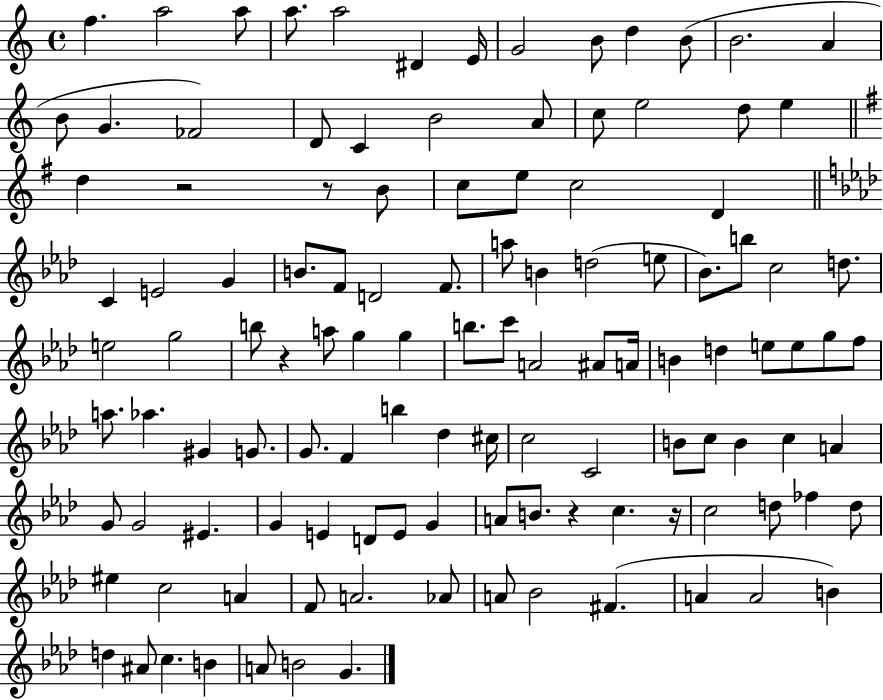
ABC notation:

X:1
T:
M:C
L:1/8
K:C
f3 a4 a | a3/2 a4 ^D2 E/2 | G4 B d2 (B | B6 A2 |
B G3 _F4) | D C2 B4 A | c e4 d e2 ||
K:Em
d2 z4 z B | c e c4 D2 ||
K:Fm
C2 =E4 G2 | =B3/2 F =D4 F3/2 | =a =B2 (=d4 =e | B3/2) =b c4 =d3/2 |
=e4 g4 | =b z2 =a g2 g2 | =b3/2 c' =A4 ^A =A/2 | =B2 =d2 =e =e g f |
=a3/2 _a3 ^G2 =G3/2 | G3/2 F2 =b2 d2 ^c/2 | c4 C4 | =B c =B2 c2 =A2 |
G G4 ^E3 | G2 =E2 =D =E G2 | =A =B3/2 z2 c3 z/2 | c4 =d _f2 =d |
^e2 c4 =A2 | F =A6 _A | =A B4 (^F3 | =A2 =A4 =B2) |
=d2 ^A c3 =B2 | =A =B4 G3 |]